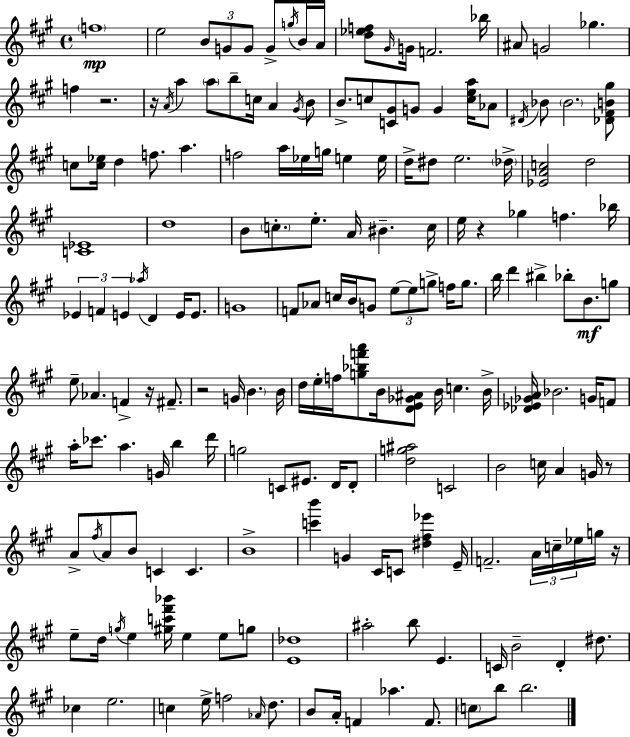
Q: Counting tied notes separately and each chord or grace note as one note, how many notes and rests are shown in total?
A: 183